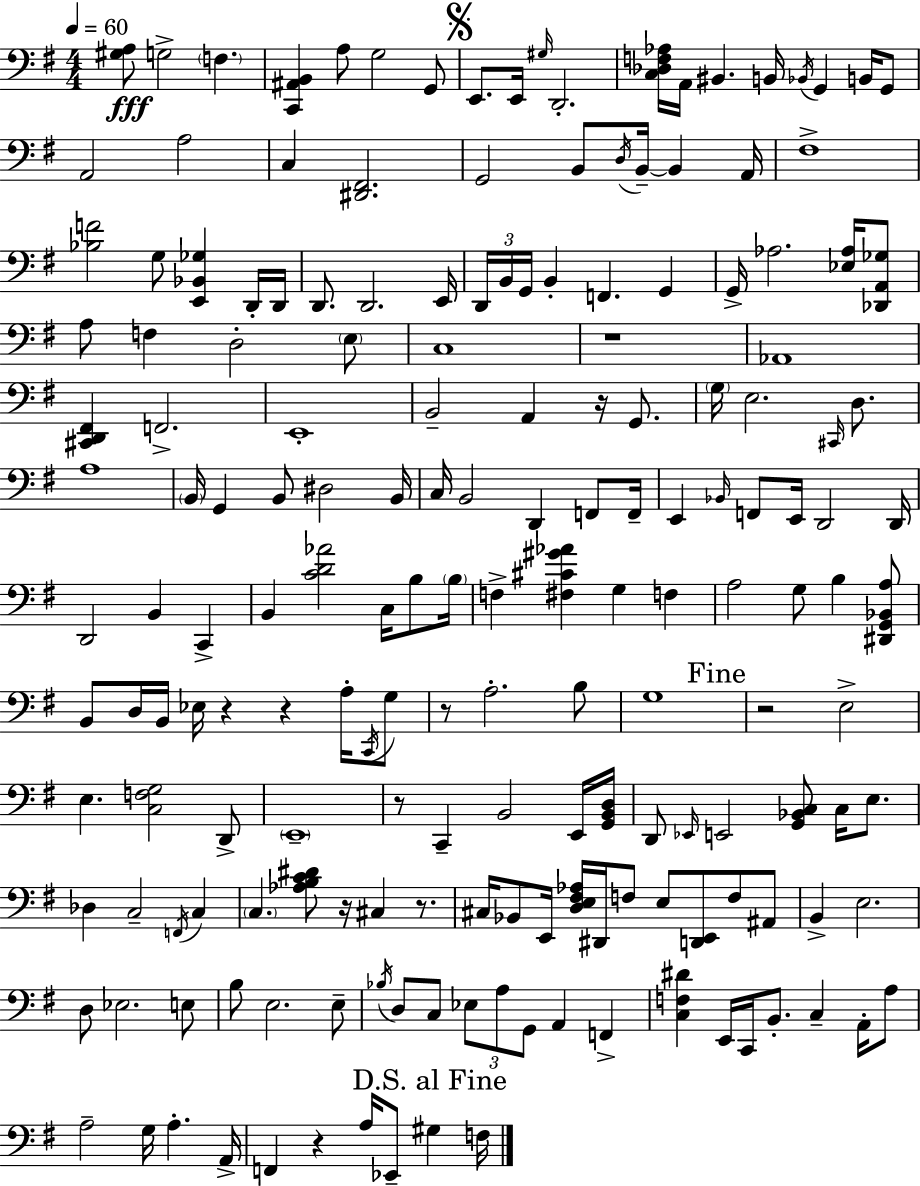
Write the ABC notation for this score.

X:1
T:
M:4/4
L:1/8
Q:1/4=60
K:Em clef=bass
!fff![^G,A,] !accent!=G,4 =F,3 | [C,,^A,,B,,]2 =A, G,4 G,, !segno!| E,,3/2 E,,/2 {^G,/2} .D,,6 | [C,_D,=F,_A,]/2 =A,,/2 ^B,,3 =B,,/2 {/_B,,/2} G,,2 =B,,/2 G,, |
A,,4 A,4 | C,2 [^D,,F,,]6 | G,,4 B,, {/D,/2} !tenuto!B,,/2- B,,2 A,,/2 | !accent!F,8 |
[_B,=F]4 G, [E,,_B,,_G,]2 .D,,/2 D,,/2 | D,,3/2 D,,6 E,,/2 | (3D,,/2 B,,/2 G,,/2 .B,,2 =F,,3 G,,2 | !accent!G,,/2 _A,6 [_E,_A,]/2 [_D,,=A,,_G,] |
A, =F,2 .D,4 E, | C,8 | z8 | _A,,8 |
[^C,,D,,F,,]2 !accent!=F,,6 | .E,,8 | !tenuto!B,,4 A,,2 z/2 G,,3/2 | G,/2 E,6 {^C,,/2} D,3/2 |
A,8 | B,,/2 G,,2 B,, ^D,4 B,,/2 | C,/2 B,,4 D,,2 =F,, !tenuto!=F,,/2 | E,,2 {_B,,/2} =F,, E,,/2 D,,4 D,,/2 |
D,,4 B,,2 !accent!C,,2 | B,,2 [CD_A]4 C,/2 B, B,/2 | !accent!=F,2 [^F,^C^G_A]2 =G,2 =F,2 | A,4 G, B,2 [^D,,G,,_B,,A,] |
B,, D,/2 B,,/2 _E,/2 z2 z2 .A,/2 {/C,,/2} G, | z .A,6 B, | G,8 "^Fine"| z4 !accent!E,4 |
E,3 [C,=F,G,]4 !accent!D,, | !tenuto!E,,8 | z !tenuto!C,,2 B,,4 E,,/2 [G,,B,,D,]/2 | D,, {_E,,/2} =E,,4 [G,,_B,,C,] C,/2 =E,3/2 |
_D,2 !tenuto!C,4 {/=F,,/2} C,2 | C,3 [_A,B,C^D] z/2 ^C,2 z3/2 | ^C,/2 _B,, E,,/2 [D,E,F,_A,]/2 ^D,,/2 =F, E, [=D,,E,,] =F, ^A,, | !accent!B,,2 E,6 |
D, _E,6 =E, | B, E,6 !tenuto!E, | {/_B,/2} D, C, (3_E, A, G,, A,,2 !accent!=F,,2 | [C,=F,^D]2 E,,/2 C,,/2 .B,,3/2 !tenuto!C,2 .A,,/2 A, |
!tenuto!A,4 G,/2 .A,3 !accent!A,,/2 | =F,,2 z2 A,/2 !tenuto!_E,, ^G,2 =F,/2 "^D.S. al Fine"|]